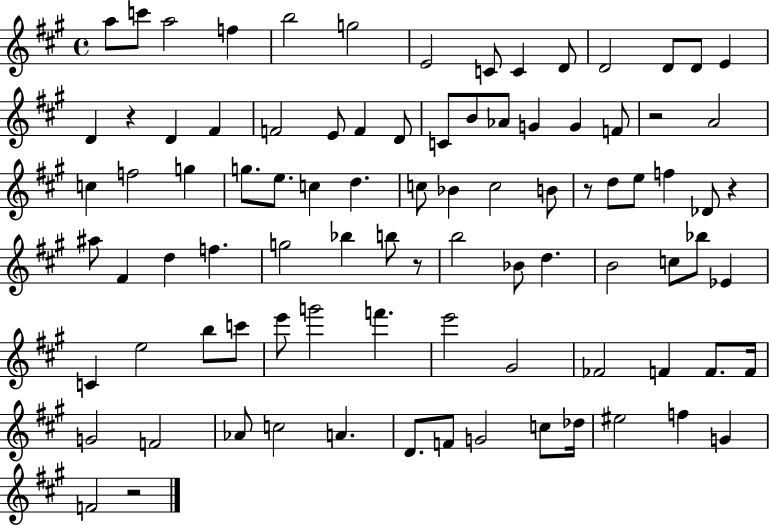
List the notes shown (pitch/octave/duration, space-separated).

A5/e C6/e A5/h F5/q B5/h G5/h E4/h C4/e C4/q D4/e D4/h D4/e D4/e E4/q D4/q R/q D4/q F#4/q F4/h E4/e F4/q D4/e C4/e B4/e Ab4/e G4/q G4/q F4/e R/h A4/h C5/q F5/h G5/q G5/e. E5/e. C5/q D5/q. C5/e Bb4/q C5/h B4/e R/e D5/e E5/e F5/q Db4/e R/q A#5/e F#4/q D5/q F5/q. G5/h Bb5/q B5/e R/e B5/h Bb4/e D5/q. B4/h C5/e Bb5/e Eb4/q C4/q E5/h B5/e C6/e E6/e G6/h F6/q. E6/h G#4/h Fb4/h F4/q F4/e. F4/s G4/h F4/h Ab4/e C5/h A4/q. D4/e. F4/e G4/h C5/e Db5/s E#5/h F5/q G4/q F4/h R/h